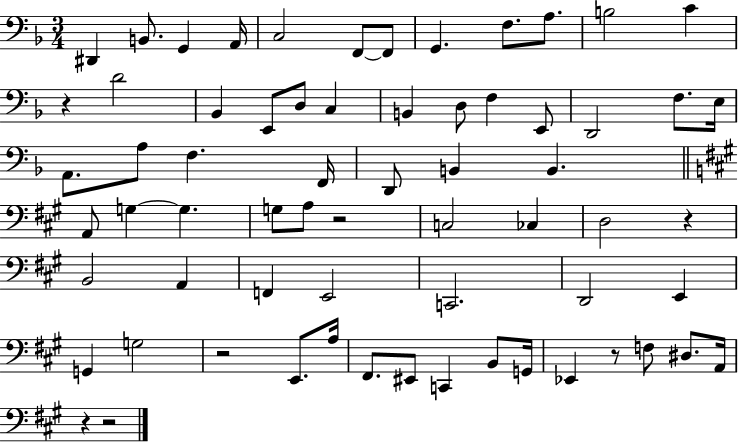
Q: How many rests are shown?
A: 7